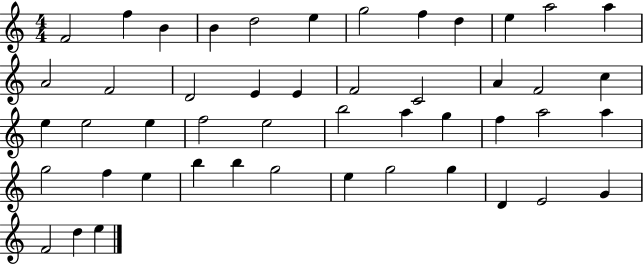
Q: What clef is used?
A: treble